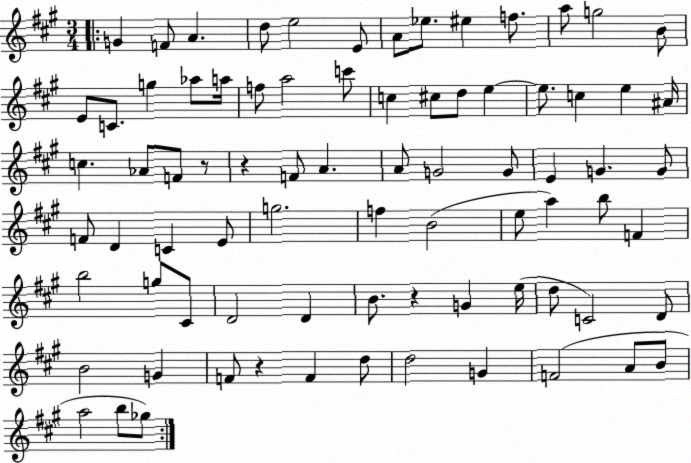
X:1
T:
M:3/4
L:1/8
K:A
|: =G2 =F A3 | d e4 E | A _e3/2 ^e2 =f3/2 | a =g4 B |
E =C3/2 =g2 _a =a/2 | =f a4 =c' | =c2 ^c d e2- | e3/2 =c2 e2 ^A/2 |
=c3 _A =F z | z2 =F A3 | A =G4 =G | E2 =G3 =G |
=F D2 =C2 E | =g6 | =f2 (B4 | e a2) b =F2 |
b4 =g C | D4 D2 | B3/2 z2 =G2 (e/2 | d =C4) D |
B4 =G2 | =F z2 =F2 d | d4 =G2 | (=F4 A B |
a4 b _g) :|